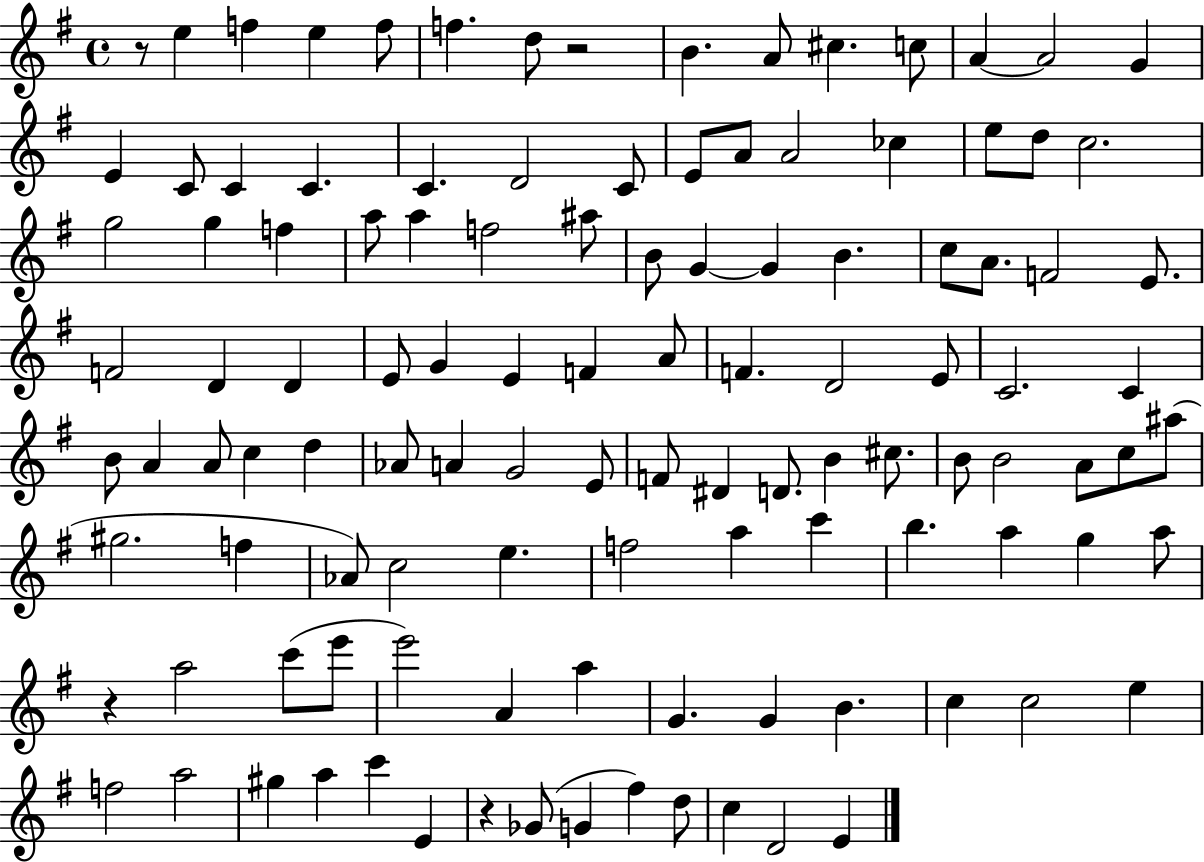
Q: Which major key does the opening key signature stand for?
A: G major